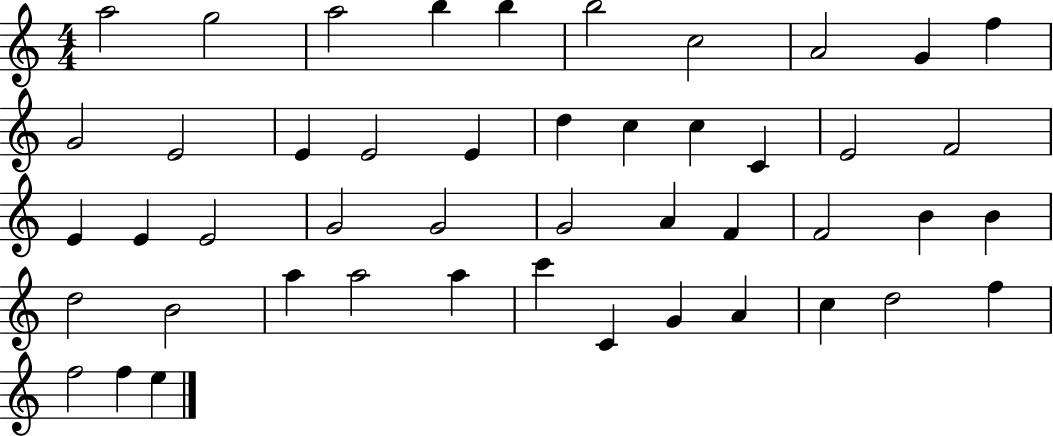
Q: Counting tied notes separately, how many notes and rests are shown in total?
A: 47